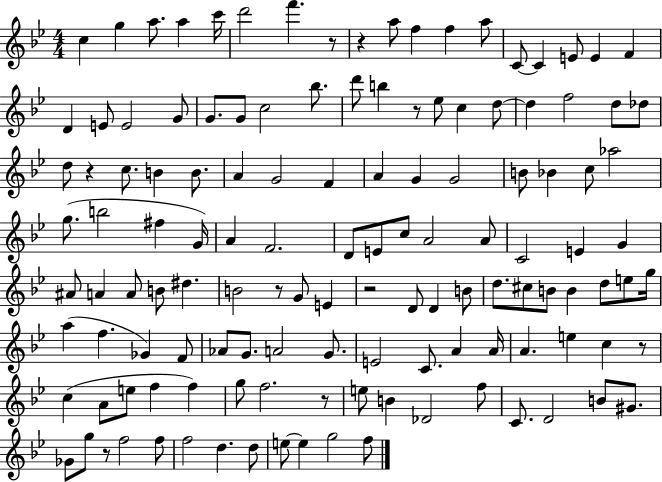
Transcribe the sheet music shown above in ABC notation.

X:1
T:
M:4/4
L:1/8
K:Bb
c2 g2 a3/2 a2 c'/2 | d'4 f'3 z | z2 a f2 f2 a | C- C2 =E =E2 F2 |
D2 =E =E4 G | G3/2 G c4 b3/2 | d' =b2 z e c2 d- | d2 f4 d _d |
d z2 c3/2 =B2 =B3/2 | A2 G4 F2 | A2 G2 G4 | =B _B2 c _a4 |
(g3/2 =b4 ^f2 G/2) | A2 F6 | D =E c A4 A | C4 =E2 G2 |
^A =A2 =A =B ^d3 | =B4 z G =E2 | z4 D D2 =B | d3/2 ^c =B =B2 d =e g/2 |
(a2 f3 _G2) F | _A G3/2 =A4 G3/2 | =E4 C3/2 A2 A/2 | A3 =e2 c2 z |
(c2 A =e f2 f2) | g f6 z | =e =B2 _D4 f | C3/2 D4 =B ^G3/2 |
_G =g z f4 f | f4 d3 d | =e- =e2 g4 f |]